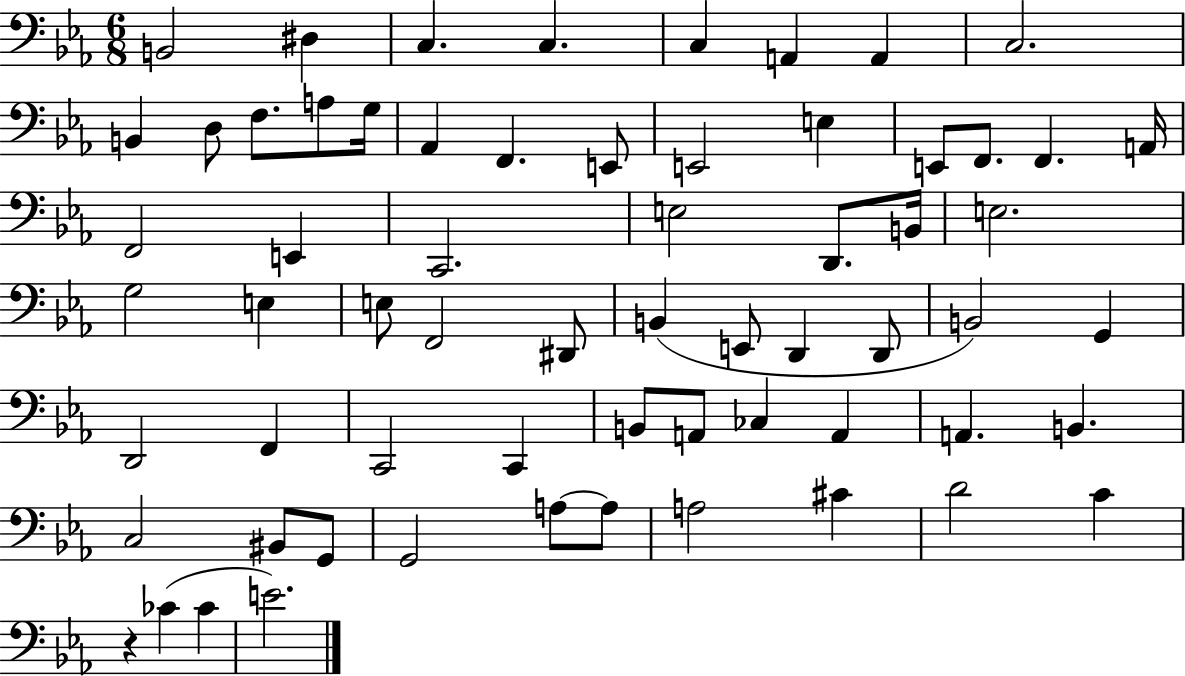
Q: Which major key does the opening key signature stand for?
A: Eb major